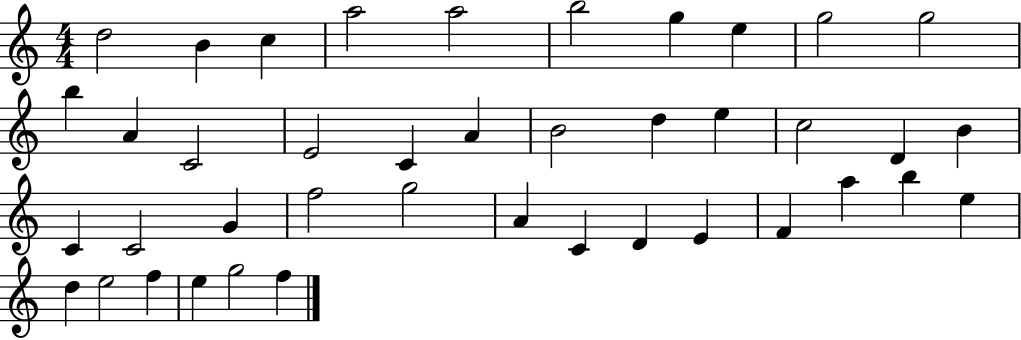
{
  \clef treble
  \numericTimeSignature
  \time 4/4
  \key c \major
  d''2 b'4 c''4 | a''2 a''2 | b''2 g''4 e''4 | g''2 g''2 | \break b''4 a'4 c'2 | e'2 c'4 a'4 | b'2 d''4 e''4 | c''2 d'4 b'4 | \break c'4 c'2 g'4 | f''2 g''2 | a'4 c'4 d'4 e'4 | f'4 a''4 b''4 e''4 | \break d''4 e''2 f''4 | e''4 g''2 f''4 | \bar "|."
}